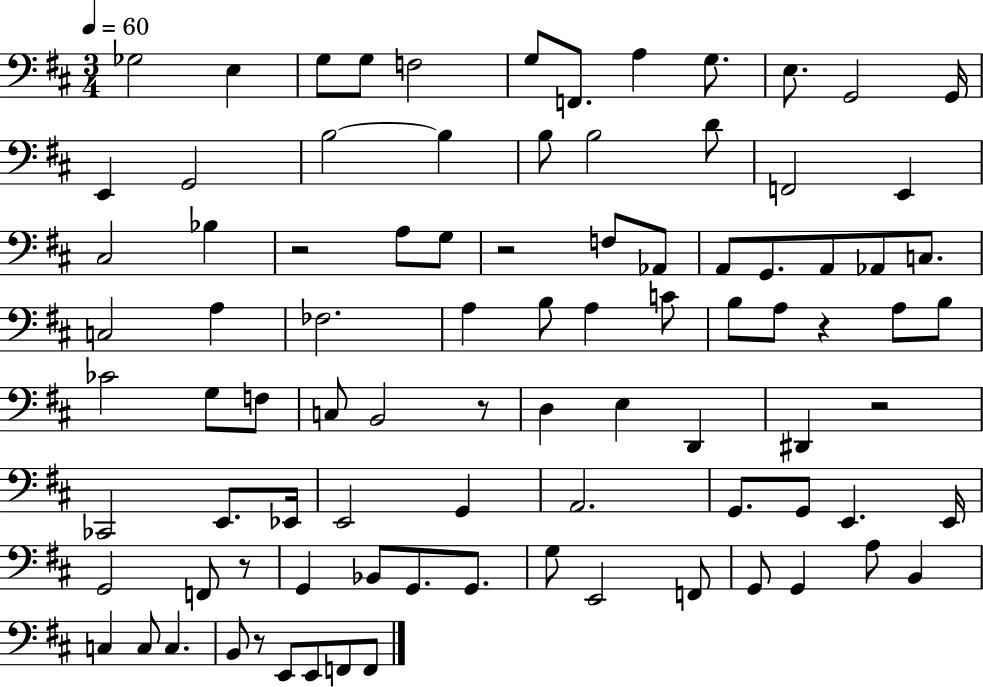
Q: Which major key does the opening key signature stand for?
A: D major